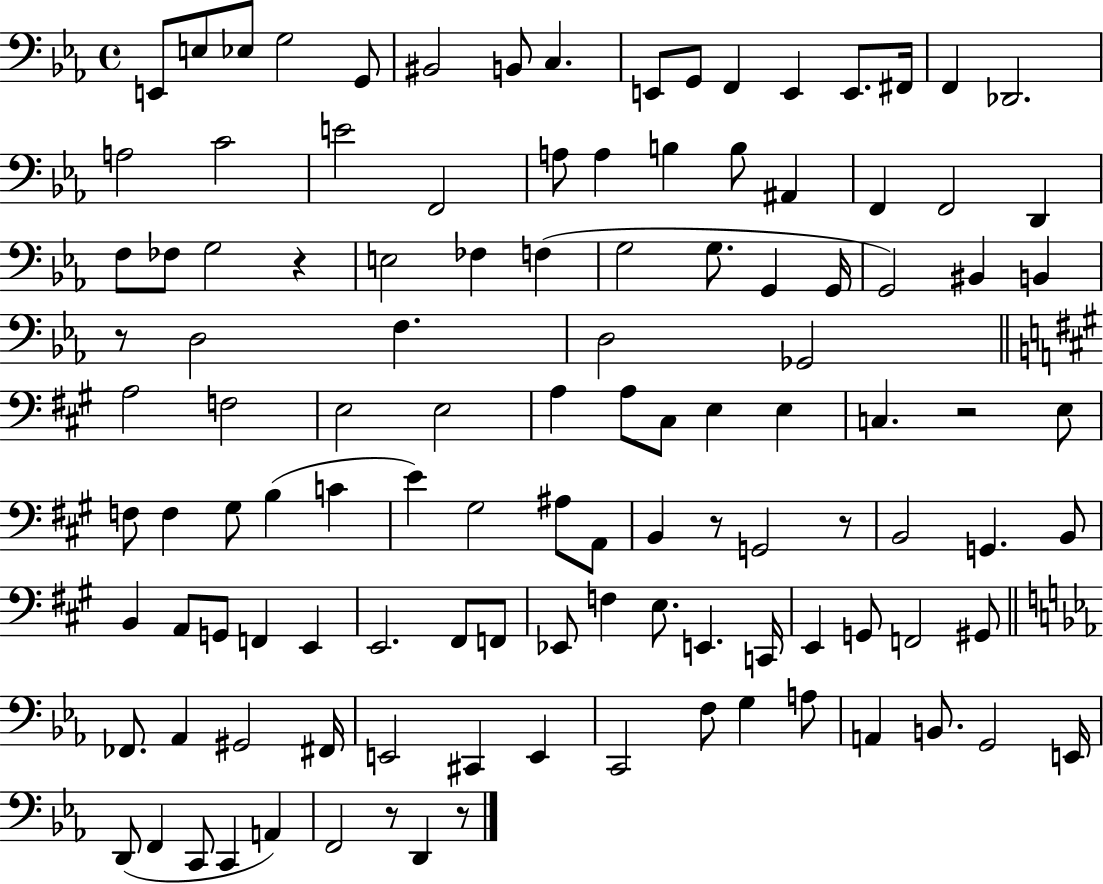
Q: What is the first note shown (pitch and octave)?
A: E2